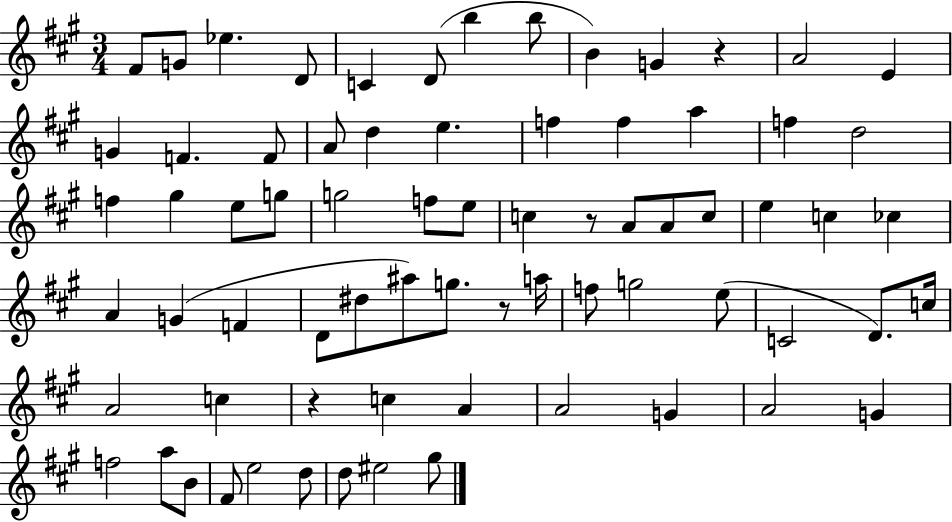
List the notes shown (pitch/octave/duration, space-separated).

F#4/e G4/e Eb5/q. D4/e C4/q D4/e B5/q B5/e B4/q G4/q R/q A4/h E4/q G4/q F4/q. F4/e A4/e D5/q E5/q. F5/q F5/q A5/q F5/q D5/h F5/q G#5/q E5/e G5/e G5/h F5/e E5/e C5/q R/e A4/e A4/e C5/e E5/q C5/q Cb5/q A4/q G4/q F4/q D4/e D#5/e A#5/e G5/e. R/e A5/s F5/e G5/h E5/e C4/h D4/e. C5/s A4/h C5/q R/q C5/q A4/q A4/h G4/q A4/h G4/q F5/h A5/e B4/e F#4/e E5/h D5/e D5/e E#5/h G#5/e